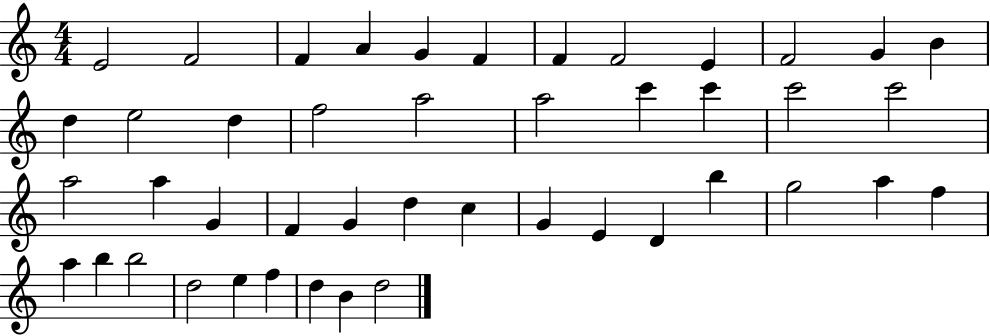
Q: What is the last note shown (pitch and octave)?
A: D5